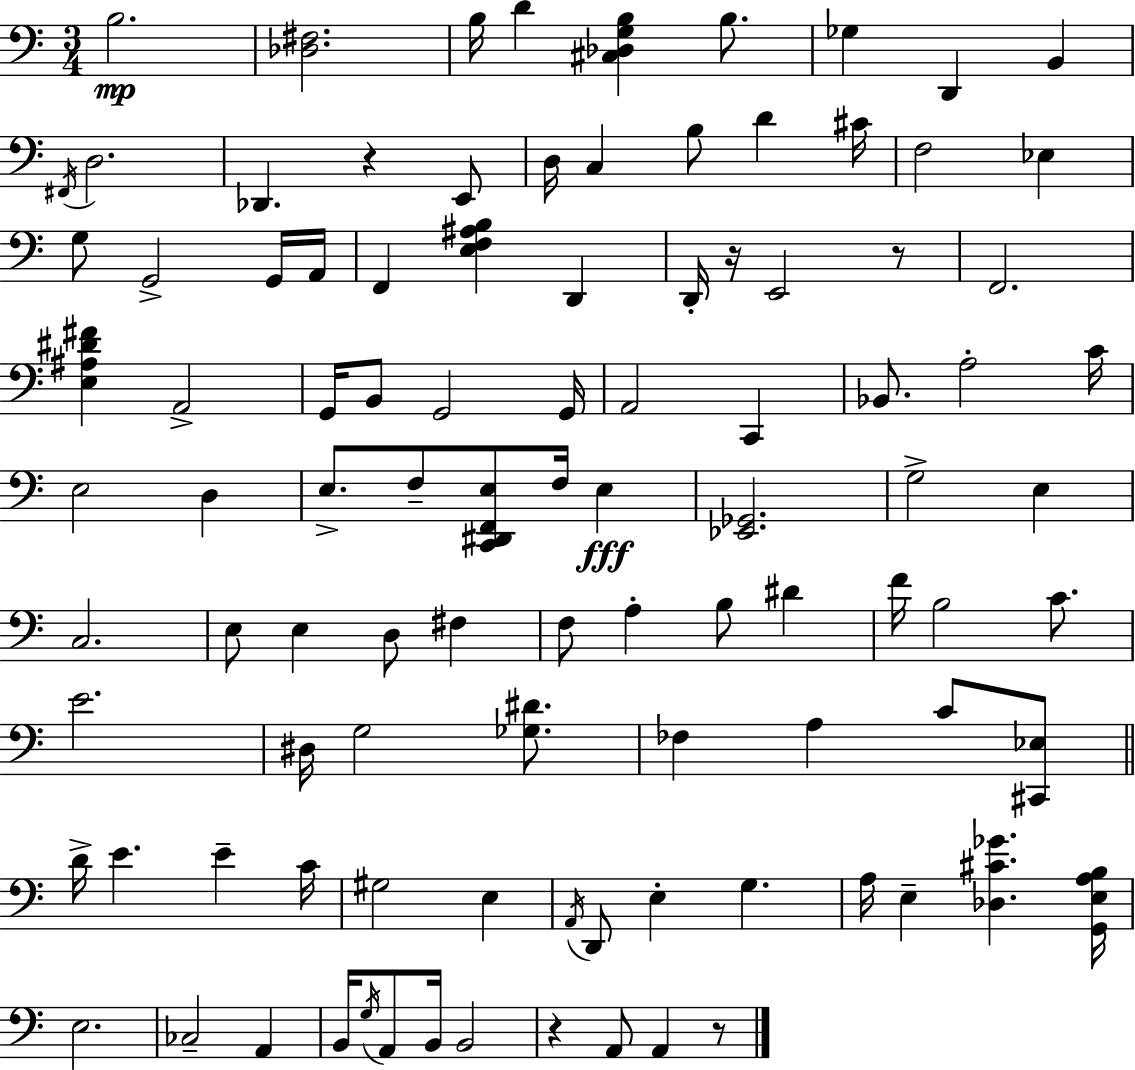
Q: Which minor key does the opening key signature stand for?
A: A minor